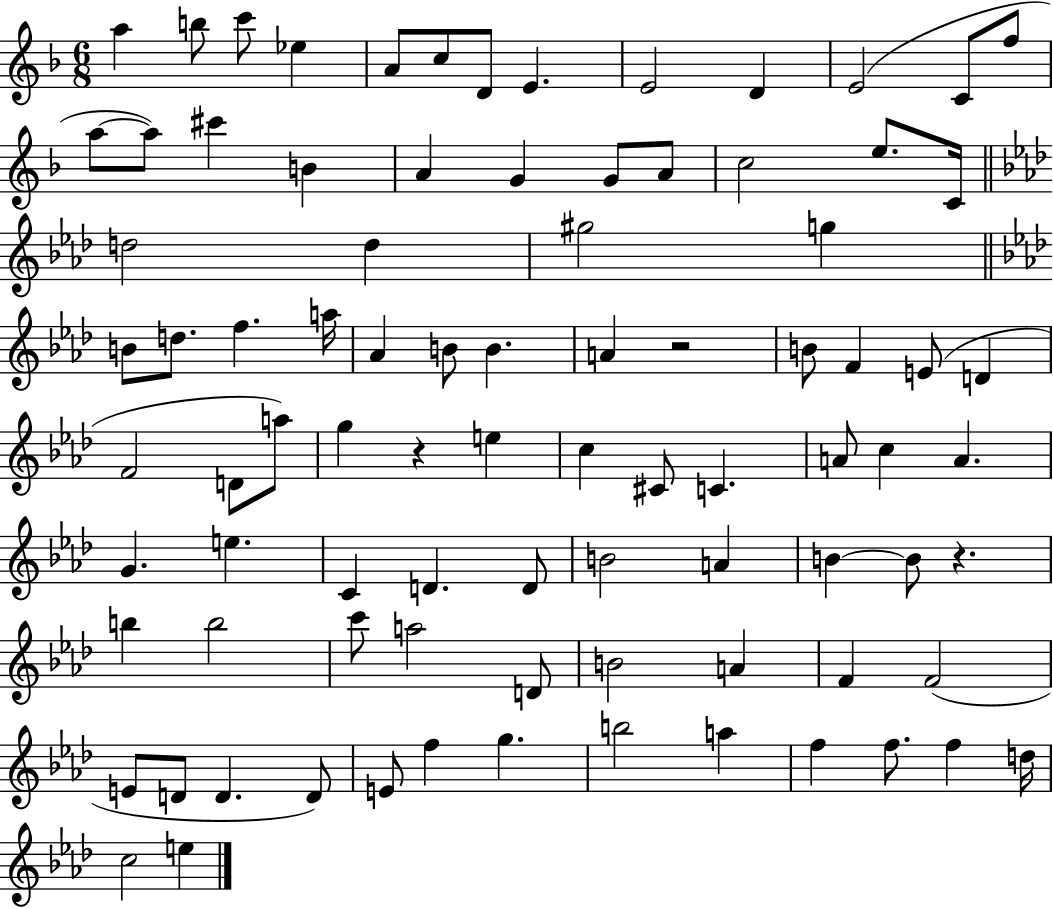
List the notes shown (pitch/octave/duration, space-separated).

A5/q B5/e C6/e Eb5/q A4/e C5/e D4/e E4/q. E4/h D4/q E4/h C4/e F5/e A5/e A5/e C#6/q B4/q A4/q G4/q G4/e A4/e C5/h E5/e. C4/s D5/h D5/q G#5/h G5/q B4/e D5/e. F5/q. A5/s Ab4/q B4/e B4/q. A4/q R/h B4/e F4/q E4/e D4/q F4/h D4/e A5/e G5/q R/q E5/q C5/q C#4/e C4/q. A4/e C5/q A4/q. G4/q. E5/q. C4/q D4/q. D4/e B4/h A4/q B4/q B4/e R/q. B5/q B5/h C6/e A5/h D4/e B4/h A4/q F4/q F4/h E4/e D4/e D4/q. D4/e E4/e F5/q G5/q. B5/h A5/q F5/q F5/e. F5/q D5/s C5/h E5/q